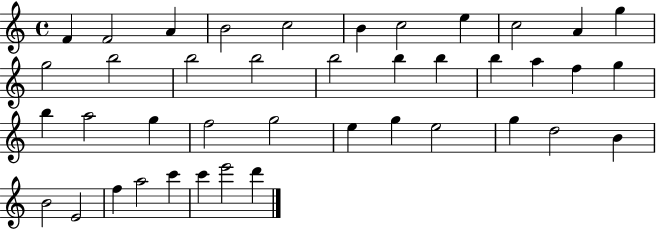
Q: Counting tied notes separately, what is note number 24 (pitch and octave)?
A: A5